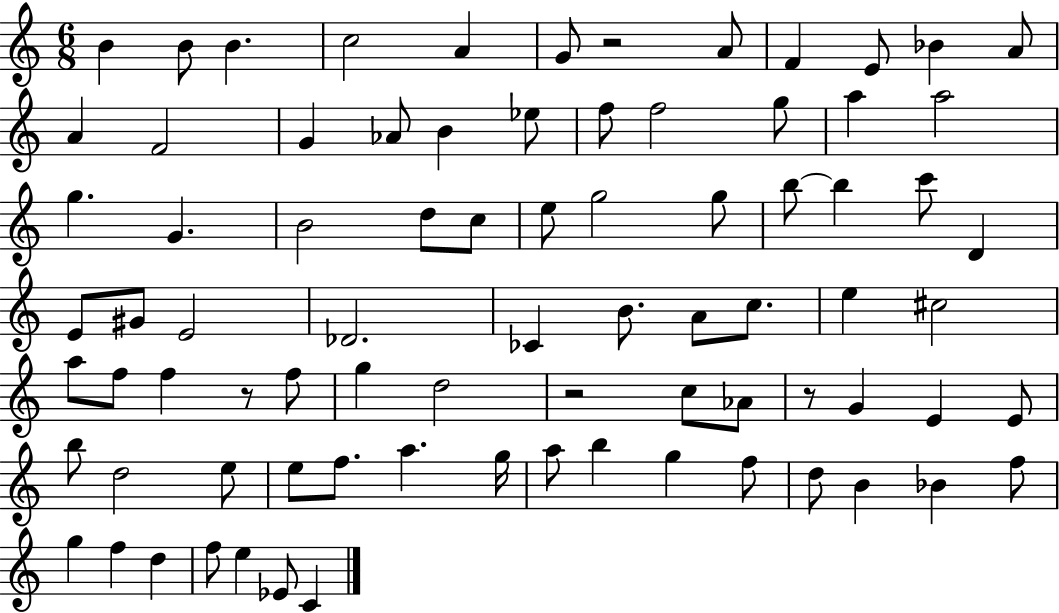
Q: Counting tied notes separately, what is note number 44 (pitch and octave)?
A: C#5